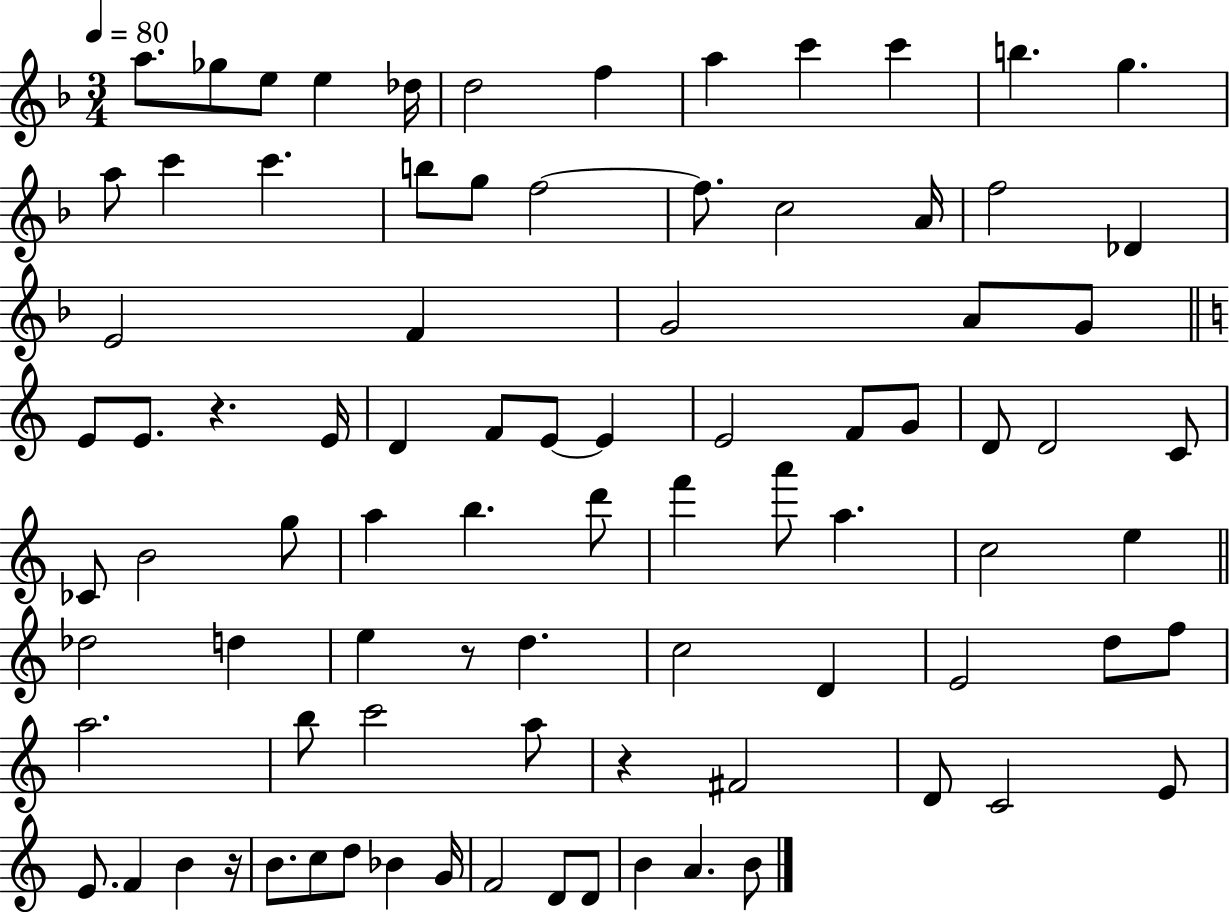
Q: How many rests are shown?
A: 4